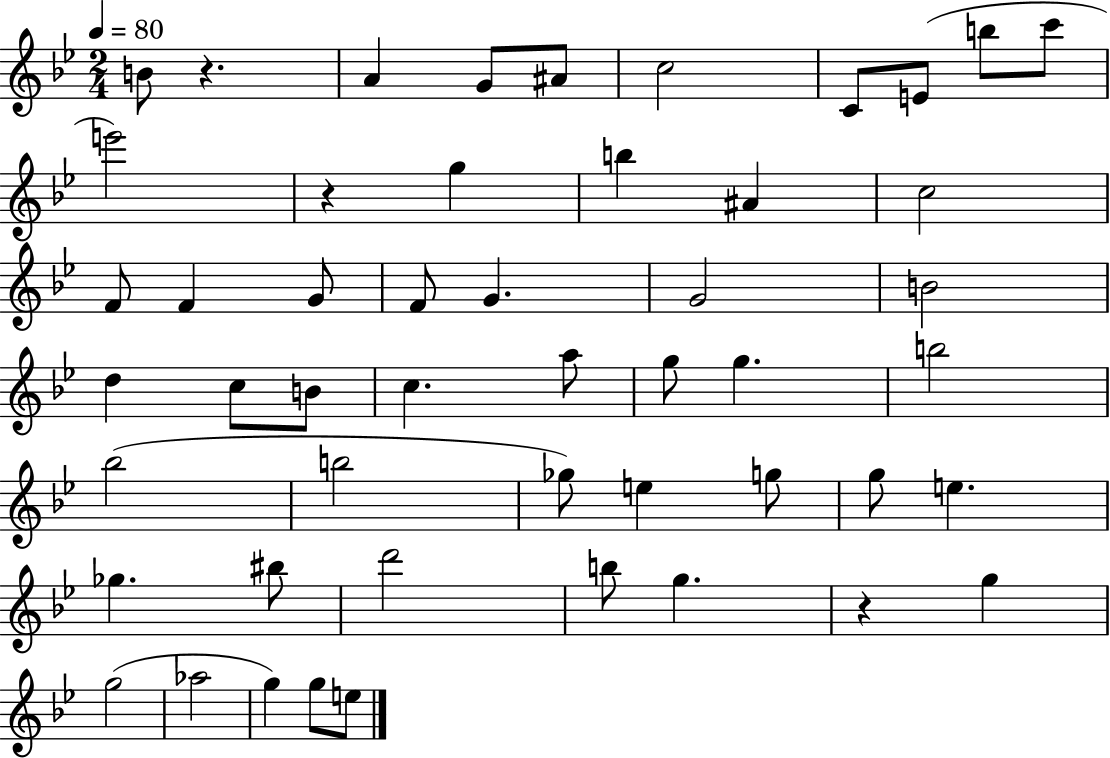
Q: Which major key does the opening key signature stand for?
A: Bb major